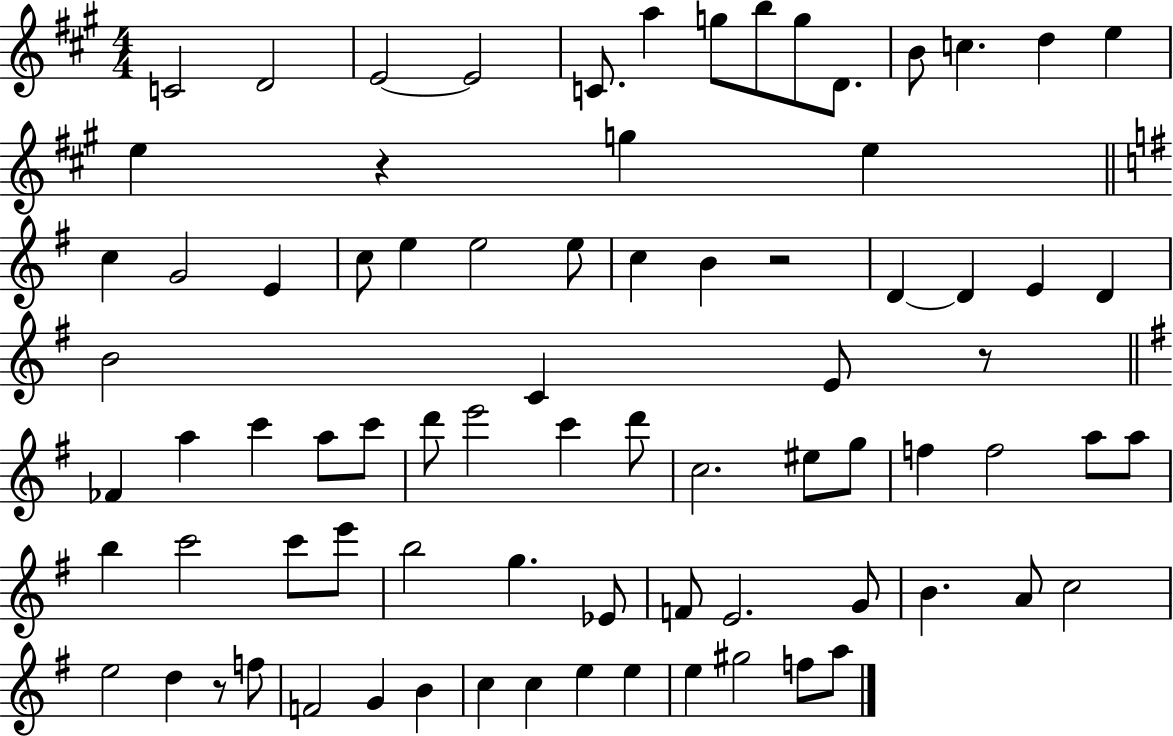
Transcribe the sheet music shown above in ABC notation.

X:1
T:
M:4/4
L:1/8
K:A
=C4 D4 | E4- E4 | =C3/2 a2 =g b =g D3/2 | B =c3 d2 e2 |
e2 z2 =g2 e2 ||
K:G
c2 G4 E2 | c e2 e4 e | c2 B2 z4 | D2- D2 E2 D2 |
B4 C2 E z ||
K:G
_F2 a2 c'2 a c' | d' e'4 c'2 d' | c6 ^e g | =f2 =f4 a a |
b2 c'4 c' e' | b4 g3 _E | =F E6 G | B3 A c4 |
e4 d2 z =f | =F4 G2 B2 | c2 c2 e2 e2 | e2 ^g4 =f a |]